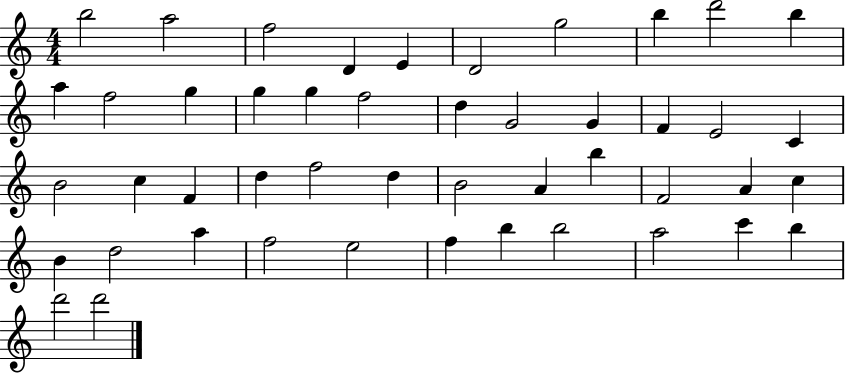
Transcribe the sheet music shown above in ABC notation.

X:1
T:
M:4/4
L:1/8
K:C
b4 a4 | f4 D2 E2 | D4 g4 | b2 d'4 b2 |
a2 f4 g2 | g2 g2 f4 | d2 G4 G2 | F2 E4 C2 |
B4 c2 F2 | d2 f4 d2 | B4 A2 b2 | F4 A2 c2 |
B2 d4 a2 | f4 e4 | f2 b2 b4 | a4 c'2 b2 |
d'4 d'4 |]